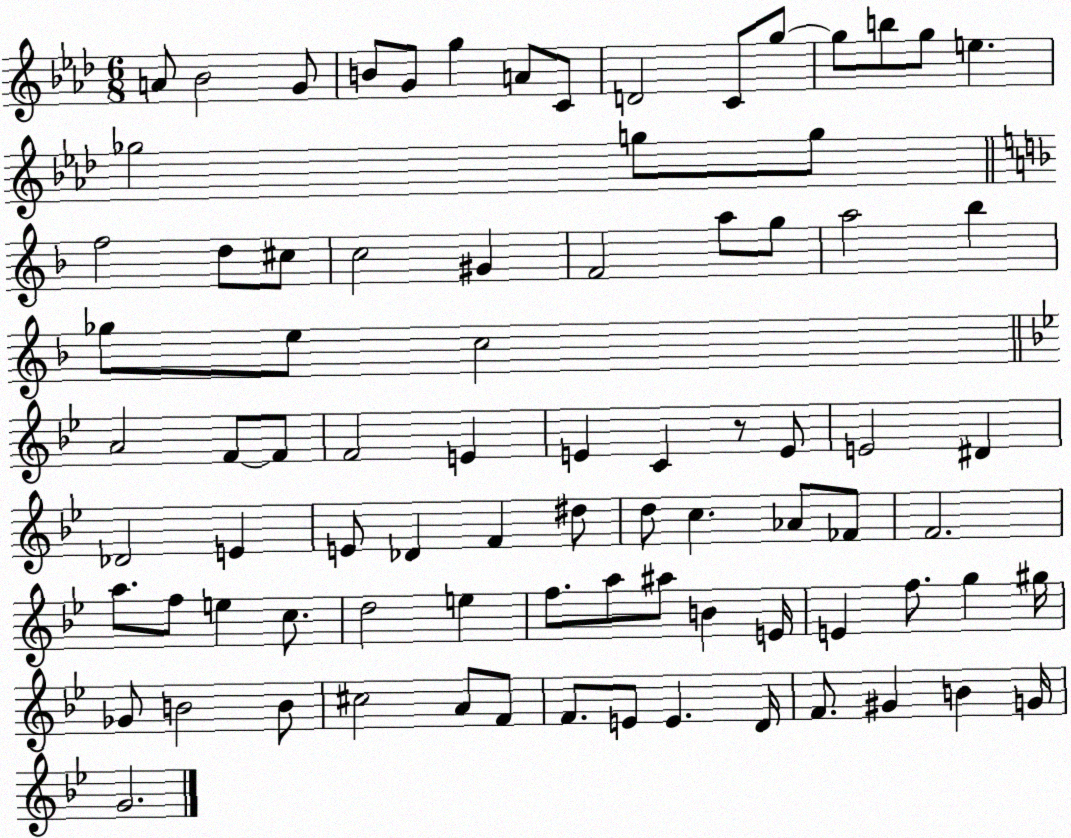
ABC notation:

X:1
T:
M:6/8
L:1/8
K:Ab
=A B4 G | =B G g2 =A C | =D4 C g- | g =b g =e3 |
_g4 =g =g ||
K:Dm
f4 d ^c | c4 ^G2 | F4 a g | a4 b2 |
_g e c4 ||
K:Gm
A4 F- F | F4 =E2 | =E2 C2 z =E | =E4 ^D2 |
_D4 =E2 | =E _D2 F2 ^d | d c3 _A _F | F6 |
a3/2 f =e2 c3/2 | d4 =e2 | f3/2 a ^a =B2 =E/2 | =E2 f3/2 g2 ^g/2 |
_G =B4 =B | ^c4 A F | F3/2 =E =E3 D/2 | F3/2 ^G2 =B2 =G/2 |
G6 |]